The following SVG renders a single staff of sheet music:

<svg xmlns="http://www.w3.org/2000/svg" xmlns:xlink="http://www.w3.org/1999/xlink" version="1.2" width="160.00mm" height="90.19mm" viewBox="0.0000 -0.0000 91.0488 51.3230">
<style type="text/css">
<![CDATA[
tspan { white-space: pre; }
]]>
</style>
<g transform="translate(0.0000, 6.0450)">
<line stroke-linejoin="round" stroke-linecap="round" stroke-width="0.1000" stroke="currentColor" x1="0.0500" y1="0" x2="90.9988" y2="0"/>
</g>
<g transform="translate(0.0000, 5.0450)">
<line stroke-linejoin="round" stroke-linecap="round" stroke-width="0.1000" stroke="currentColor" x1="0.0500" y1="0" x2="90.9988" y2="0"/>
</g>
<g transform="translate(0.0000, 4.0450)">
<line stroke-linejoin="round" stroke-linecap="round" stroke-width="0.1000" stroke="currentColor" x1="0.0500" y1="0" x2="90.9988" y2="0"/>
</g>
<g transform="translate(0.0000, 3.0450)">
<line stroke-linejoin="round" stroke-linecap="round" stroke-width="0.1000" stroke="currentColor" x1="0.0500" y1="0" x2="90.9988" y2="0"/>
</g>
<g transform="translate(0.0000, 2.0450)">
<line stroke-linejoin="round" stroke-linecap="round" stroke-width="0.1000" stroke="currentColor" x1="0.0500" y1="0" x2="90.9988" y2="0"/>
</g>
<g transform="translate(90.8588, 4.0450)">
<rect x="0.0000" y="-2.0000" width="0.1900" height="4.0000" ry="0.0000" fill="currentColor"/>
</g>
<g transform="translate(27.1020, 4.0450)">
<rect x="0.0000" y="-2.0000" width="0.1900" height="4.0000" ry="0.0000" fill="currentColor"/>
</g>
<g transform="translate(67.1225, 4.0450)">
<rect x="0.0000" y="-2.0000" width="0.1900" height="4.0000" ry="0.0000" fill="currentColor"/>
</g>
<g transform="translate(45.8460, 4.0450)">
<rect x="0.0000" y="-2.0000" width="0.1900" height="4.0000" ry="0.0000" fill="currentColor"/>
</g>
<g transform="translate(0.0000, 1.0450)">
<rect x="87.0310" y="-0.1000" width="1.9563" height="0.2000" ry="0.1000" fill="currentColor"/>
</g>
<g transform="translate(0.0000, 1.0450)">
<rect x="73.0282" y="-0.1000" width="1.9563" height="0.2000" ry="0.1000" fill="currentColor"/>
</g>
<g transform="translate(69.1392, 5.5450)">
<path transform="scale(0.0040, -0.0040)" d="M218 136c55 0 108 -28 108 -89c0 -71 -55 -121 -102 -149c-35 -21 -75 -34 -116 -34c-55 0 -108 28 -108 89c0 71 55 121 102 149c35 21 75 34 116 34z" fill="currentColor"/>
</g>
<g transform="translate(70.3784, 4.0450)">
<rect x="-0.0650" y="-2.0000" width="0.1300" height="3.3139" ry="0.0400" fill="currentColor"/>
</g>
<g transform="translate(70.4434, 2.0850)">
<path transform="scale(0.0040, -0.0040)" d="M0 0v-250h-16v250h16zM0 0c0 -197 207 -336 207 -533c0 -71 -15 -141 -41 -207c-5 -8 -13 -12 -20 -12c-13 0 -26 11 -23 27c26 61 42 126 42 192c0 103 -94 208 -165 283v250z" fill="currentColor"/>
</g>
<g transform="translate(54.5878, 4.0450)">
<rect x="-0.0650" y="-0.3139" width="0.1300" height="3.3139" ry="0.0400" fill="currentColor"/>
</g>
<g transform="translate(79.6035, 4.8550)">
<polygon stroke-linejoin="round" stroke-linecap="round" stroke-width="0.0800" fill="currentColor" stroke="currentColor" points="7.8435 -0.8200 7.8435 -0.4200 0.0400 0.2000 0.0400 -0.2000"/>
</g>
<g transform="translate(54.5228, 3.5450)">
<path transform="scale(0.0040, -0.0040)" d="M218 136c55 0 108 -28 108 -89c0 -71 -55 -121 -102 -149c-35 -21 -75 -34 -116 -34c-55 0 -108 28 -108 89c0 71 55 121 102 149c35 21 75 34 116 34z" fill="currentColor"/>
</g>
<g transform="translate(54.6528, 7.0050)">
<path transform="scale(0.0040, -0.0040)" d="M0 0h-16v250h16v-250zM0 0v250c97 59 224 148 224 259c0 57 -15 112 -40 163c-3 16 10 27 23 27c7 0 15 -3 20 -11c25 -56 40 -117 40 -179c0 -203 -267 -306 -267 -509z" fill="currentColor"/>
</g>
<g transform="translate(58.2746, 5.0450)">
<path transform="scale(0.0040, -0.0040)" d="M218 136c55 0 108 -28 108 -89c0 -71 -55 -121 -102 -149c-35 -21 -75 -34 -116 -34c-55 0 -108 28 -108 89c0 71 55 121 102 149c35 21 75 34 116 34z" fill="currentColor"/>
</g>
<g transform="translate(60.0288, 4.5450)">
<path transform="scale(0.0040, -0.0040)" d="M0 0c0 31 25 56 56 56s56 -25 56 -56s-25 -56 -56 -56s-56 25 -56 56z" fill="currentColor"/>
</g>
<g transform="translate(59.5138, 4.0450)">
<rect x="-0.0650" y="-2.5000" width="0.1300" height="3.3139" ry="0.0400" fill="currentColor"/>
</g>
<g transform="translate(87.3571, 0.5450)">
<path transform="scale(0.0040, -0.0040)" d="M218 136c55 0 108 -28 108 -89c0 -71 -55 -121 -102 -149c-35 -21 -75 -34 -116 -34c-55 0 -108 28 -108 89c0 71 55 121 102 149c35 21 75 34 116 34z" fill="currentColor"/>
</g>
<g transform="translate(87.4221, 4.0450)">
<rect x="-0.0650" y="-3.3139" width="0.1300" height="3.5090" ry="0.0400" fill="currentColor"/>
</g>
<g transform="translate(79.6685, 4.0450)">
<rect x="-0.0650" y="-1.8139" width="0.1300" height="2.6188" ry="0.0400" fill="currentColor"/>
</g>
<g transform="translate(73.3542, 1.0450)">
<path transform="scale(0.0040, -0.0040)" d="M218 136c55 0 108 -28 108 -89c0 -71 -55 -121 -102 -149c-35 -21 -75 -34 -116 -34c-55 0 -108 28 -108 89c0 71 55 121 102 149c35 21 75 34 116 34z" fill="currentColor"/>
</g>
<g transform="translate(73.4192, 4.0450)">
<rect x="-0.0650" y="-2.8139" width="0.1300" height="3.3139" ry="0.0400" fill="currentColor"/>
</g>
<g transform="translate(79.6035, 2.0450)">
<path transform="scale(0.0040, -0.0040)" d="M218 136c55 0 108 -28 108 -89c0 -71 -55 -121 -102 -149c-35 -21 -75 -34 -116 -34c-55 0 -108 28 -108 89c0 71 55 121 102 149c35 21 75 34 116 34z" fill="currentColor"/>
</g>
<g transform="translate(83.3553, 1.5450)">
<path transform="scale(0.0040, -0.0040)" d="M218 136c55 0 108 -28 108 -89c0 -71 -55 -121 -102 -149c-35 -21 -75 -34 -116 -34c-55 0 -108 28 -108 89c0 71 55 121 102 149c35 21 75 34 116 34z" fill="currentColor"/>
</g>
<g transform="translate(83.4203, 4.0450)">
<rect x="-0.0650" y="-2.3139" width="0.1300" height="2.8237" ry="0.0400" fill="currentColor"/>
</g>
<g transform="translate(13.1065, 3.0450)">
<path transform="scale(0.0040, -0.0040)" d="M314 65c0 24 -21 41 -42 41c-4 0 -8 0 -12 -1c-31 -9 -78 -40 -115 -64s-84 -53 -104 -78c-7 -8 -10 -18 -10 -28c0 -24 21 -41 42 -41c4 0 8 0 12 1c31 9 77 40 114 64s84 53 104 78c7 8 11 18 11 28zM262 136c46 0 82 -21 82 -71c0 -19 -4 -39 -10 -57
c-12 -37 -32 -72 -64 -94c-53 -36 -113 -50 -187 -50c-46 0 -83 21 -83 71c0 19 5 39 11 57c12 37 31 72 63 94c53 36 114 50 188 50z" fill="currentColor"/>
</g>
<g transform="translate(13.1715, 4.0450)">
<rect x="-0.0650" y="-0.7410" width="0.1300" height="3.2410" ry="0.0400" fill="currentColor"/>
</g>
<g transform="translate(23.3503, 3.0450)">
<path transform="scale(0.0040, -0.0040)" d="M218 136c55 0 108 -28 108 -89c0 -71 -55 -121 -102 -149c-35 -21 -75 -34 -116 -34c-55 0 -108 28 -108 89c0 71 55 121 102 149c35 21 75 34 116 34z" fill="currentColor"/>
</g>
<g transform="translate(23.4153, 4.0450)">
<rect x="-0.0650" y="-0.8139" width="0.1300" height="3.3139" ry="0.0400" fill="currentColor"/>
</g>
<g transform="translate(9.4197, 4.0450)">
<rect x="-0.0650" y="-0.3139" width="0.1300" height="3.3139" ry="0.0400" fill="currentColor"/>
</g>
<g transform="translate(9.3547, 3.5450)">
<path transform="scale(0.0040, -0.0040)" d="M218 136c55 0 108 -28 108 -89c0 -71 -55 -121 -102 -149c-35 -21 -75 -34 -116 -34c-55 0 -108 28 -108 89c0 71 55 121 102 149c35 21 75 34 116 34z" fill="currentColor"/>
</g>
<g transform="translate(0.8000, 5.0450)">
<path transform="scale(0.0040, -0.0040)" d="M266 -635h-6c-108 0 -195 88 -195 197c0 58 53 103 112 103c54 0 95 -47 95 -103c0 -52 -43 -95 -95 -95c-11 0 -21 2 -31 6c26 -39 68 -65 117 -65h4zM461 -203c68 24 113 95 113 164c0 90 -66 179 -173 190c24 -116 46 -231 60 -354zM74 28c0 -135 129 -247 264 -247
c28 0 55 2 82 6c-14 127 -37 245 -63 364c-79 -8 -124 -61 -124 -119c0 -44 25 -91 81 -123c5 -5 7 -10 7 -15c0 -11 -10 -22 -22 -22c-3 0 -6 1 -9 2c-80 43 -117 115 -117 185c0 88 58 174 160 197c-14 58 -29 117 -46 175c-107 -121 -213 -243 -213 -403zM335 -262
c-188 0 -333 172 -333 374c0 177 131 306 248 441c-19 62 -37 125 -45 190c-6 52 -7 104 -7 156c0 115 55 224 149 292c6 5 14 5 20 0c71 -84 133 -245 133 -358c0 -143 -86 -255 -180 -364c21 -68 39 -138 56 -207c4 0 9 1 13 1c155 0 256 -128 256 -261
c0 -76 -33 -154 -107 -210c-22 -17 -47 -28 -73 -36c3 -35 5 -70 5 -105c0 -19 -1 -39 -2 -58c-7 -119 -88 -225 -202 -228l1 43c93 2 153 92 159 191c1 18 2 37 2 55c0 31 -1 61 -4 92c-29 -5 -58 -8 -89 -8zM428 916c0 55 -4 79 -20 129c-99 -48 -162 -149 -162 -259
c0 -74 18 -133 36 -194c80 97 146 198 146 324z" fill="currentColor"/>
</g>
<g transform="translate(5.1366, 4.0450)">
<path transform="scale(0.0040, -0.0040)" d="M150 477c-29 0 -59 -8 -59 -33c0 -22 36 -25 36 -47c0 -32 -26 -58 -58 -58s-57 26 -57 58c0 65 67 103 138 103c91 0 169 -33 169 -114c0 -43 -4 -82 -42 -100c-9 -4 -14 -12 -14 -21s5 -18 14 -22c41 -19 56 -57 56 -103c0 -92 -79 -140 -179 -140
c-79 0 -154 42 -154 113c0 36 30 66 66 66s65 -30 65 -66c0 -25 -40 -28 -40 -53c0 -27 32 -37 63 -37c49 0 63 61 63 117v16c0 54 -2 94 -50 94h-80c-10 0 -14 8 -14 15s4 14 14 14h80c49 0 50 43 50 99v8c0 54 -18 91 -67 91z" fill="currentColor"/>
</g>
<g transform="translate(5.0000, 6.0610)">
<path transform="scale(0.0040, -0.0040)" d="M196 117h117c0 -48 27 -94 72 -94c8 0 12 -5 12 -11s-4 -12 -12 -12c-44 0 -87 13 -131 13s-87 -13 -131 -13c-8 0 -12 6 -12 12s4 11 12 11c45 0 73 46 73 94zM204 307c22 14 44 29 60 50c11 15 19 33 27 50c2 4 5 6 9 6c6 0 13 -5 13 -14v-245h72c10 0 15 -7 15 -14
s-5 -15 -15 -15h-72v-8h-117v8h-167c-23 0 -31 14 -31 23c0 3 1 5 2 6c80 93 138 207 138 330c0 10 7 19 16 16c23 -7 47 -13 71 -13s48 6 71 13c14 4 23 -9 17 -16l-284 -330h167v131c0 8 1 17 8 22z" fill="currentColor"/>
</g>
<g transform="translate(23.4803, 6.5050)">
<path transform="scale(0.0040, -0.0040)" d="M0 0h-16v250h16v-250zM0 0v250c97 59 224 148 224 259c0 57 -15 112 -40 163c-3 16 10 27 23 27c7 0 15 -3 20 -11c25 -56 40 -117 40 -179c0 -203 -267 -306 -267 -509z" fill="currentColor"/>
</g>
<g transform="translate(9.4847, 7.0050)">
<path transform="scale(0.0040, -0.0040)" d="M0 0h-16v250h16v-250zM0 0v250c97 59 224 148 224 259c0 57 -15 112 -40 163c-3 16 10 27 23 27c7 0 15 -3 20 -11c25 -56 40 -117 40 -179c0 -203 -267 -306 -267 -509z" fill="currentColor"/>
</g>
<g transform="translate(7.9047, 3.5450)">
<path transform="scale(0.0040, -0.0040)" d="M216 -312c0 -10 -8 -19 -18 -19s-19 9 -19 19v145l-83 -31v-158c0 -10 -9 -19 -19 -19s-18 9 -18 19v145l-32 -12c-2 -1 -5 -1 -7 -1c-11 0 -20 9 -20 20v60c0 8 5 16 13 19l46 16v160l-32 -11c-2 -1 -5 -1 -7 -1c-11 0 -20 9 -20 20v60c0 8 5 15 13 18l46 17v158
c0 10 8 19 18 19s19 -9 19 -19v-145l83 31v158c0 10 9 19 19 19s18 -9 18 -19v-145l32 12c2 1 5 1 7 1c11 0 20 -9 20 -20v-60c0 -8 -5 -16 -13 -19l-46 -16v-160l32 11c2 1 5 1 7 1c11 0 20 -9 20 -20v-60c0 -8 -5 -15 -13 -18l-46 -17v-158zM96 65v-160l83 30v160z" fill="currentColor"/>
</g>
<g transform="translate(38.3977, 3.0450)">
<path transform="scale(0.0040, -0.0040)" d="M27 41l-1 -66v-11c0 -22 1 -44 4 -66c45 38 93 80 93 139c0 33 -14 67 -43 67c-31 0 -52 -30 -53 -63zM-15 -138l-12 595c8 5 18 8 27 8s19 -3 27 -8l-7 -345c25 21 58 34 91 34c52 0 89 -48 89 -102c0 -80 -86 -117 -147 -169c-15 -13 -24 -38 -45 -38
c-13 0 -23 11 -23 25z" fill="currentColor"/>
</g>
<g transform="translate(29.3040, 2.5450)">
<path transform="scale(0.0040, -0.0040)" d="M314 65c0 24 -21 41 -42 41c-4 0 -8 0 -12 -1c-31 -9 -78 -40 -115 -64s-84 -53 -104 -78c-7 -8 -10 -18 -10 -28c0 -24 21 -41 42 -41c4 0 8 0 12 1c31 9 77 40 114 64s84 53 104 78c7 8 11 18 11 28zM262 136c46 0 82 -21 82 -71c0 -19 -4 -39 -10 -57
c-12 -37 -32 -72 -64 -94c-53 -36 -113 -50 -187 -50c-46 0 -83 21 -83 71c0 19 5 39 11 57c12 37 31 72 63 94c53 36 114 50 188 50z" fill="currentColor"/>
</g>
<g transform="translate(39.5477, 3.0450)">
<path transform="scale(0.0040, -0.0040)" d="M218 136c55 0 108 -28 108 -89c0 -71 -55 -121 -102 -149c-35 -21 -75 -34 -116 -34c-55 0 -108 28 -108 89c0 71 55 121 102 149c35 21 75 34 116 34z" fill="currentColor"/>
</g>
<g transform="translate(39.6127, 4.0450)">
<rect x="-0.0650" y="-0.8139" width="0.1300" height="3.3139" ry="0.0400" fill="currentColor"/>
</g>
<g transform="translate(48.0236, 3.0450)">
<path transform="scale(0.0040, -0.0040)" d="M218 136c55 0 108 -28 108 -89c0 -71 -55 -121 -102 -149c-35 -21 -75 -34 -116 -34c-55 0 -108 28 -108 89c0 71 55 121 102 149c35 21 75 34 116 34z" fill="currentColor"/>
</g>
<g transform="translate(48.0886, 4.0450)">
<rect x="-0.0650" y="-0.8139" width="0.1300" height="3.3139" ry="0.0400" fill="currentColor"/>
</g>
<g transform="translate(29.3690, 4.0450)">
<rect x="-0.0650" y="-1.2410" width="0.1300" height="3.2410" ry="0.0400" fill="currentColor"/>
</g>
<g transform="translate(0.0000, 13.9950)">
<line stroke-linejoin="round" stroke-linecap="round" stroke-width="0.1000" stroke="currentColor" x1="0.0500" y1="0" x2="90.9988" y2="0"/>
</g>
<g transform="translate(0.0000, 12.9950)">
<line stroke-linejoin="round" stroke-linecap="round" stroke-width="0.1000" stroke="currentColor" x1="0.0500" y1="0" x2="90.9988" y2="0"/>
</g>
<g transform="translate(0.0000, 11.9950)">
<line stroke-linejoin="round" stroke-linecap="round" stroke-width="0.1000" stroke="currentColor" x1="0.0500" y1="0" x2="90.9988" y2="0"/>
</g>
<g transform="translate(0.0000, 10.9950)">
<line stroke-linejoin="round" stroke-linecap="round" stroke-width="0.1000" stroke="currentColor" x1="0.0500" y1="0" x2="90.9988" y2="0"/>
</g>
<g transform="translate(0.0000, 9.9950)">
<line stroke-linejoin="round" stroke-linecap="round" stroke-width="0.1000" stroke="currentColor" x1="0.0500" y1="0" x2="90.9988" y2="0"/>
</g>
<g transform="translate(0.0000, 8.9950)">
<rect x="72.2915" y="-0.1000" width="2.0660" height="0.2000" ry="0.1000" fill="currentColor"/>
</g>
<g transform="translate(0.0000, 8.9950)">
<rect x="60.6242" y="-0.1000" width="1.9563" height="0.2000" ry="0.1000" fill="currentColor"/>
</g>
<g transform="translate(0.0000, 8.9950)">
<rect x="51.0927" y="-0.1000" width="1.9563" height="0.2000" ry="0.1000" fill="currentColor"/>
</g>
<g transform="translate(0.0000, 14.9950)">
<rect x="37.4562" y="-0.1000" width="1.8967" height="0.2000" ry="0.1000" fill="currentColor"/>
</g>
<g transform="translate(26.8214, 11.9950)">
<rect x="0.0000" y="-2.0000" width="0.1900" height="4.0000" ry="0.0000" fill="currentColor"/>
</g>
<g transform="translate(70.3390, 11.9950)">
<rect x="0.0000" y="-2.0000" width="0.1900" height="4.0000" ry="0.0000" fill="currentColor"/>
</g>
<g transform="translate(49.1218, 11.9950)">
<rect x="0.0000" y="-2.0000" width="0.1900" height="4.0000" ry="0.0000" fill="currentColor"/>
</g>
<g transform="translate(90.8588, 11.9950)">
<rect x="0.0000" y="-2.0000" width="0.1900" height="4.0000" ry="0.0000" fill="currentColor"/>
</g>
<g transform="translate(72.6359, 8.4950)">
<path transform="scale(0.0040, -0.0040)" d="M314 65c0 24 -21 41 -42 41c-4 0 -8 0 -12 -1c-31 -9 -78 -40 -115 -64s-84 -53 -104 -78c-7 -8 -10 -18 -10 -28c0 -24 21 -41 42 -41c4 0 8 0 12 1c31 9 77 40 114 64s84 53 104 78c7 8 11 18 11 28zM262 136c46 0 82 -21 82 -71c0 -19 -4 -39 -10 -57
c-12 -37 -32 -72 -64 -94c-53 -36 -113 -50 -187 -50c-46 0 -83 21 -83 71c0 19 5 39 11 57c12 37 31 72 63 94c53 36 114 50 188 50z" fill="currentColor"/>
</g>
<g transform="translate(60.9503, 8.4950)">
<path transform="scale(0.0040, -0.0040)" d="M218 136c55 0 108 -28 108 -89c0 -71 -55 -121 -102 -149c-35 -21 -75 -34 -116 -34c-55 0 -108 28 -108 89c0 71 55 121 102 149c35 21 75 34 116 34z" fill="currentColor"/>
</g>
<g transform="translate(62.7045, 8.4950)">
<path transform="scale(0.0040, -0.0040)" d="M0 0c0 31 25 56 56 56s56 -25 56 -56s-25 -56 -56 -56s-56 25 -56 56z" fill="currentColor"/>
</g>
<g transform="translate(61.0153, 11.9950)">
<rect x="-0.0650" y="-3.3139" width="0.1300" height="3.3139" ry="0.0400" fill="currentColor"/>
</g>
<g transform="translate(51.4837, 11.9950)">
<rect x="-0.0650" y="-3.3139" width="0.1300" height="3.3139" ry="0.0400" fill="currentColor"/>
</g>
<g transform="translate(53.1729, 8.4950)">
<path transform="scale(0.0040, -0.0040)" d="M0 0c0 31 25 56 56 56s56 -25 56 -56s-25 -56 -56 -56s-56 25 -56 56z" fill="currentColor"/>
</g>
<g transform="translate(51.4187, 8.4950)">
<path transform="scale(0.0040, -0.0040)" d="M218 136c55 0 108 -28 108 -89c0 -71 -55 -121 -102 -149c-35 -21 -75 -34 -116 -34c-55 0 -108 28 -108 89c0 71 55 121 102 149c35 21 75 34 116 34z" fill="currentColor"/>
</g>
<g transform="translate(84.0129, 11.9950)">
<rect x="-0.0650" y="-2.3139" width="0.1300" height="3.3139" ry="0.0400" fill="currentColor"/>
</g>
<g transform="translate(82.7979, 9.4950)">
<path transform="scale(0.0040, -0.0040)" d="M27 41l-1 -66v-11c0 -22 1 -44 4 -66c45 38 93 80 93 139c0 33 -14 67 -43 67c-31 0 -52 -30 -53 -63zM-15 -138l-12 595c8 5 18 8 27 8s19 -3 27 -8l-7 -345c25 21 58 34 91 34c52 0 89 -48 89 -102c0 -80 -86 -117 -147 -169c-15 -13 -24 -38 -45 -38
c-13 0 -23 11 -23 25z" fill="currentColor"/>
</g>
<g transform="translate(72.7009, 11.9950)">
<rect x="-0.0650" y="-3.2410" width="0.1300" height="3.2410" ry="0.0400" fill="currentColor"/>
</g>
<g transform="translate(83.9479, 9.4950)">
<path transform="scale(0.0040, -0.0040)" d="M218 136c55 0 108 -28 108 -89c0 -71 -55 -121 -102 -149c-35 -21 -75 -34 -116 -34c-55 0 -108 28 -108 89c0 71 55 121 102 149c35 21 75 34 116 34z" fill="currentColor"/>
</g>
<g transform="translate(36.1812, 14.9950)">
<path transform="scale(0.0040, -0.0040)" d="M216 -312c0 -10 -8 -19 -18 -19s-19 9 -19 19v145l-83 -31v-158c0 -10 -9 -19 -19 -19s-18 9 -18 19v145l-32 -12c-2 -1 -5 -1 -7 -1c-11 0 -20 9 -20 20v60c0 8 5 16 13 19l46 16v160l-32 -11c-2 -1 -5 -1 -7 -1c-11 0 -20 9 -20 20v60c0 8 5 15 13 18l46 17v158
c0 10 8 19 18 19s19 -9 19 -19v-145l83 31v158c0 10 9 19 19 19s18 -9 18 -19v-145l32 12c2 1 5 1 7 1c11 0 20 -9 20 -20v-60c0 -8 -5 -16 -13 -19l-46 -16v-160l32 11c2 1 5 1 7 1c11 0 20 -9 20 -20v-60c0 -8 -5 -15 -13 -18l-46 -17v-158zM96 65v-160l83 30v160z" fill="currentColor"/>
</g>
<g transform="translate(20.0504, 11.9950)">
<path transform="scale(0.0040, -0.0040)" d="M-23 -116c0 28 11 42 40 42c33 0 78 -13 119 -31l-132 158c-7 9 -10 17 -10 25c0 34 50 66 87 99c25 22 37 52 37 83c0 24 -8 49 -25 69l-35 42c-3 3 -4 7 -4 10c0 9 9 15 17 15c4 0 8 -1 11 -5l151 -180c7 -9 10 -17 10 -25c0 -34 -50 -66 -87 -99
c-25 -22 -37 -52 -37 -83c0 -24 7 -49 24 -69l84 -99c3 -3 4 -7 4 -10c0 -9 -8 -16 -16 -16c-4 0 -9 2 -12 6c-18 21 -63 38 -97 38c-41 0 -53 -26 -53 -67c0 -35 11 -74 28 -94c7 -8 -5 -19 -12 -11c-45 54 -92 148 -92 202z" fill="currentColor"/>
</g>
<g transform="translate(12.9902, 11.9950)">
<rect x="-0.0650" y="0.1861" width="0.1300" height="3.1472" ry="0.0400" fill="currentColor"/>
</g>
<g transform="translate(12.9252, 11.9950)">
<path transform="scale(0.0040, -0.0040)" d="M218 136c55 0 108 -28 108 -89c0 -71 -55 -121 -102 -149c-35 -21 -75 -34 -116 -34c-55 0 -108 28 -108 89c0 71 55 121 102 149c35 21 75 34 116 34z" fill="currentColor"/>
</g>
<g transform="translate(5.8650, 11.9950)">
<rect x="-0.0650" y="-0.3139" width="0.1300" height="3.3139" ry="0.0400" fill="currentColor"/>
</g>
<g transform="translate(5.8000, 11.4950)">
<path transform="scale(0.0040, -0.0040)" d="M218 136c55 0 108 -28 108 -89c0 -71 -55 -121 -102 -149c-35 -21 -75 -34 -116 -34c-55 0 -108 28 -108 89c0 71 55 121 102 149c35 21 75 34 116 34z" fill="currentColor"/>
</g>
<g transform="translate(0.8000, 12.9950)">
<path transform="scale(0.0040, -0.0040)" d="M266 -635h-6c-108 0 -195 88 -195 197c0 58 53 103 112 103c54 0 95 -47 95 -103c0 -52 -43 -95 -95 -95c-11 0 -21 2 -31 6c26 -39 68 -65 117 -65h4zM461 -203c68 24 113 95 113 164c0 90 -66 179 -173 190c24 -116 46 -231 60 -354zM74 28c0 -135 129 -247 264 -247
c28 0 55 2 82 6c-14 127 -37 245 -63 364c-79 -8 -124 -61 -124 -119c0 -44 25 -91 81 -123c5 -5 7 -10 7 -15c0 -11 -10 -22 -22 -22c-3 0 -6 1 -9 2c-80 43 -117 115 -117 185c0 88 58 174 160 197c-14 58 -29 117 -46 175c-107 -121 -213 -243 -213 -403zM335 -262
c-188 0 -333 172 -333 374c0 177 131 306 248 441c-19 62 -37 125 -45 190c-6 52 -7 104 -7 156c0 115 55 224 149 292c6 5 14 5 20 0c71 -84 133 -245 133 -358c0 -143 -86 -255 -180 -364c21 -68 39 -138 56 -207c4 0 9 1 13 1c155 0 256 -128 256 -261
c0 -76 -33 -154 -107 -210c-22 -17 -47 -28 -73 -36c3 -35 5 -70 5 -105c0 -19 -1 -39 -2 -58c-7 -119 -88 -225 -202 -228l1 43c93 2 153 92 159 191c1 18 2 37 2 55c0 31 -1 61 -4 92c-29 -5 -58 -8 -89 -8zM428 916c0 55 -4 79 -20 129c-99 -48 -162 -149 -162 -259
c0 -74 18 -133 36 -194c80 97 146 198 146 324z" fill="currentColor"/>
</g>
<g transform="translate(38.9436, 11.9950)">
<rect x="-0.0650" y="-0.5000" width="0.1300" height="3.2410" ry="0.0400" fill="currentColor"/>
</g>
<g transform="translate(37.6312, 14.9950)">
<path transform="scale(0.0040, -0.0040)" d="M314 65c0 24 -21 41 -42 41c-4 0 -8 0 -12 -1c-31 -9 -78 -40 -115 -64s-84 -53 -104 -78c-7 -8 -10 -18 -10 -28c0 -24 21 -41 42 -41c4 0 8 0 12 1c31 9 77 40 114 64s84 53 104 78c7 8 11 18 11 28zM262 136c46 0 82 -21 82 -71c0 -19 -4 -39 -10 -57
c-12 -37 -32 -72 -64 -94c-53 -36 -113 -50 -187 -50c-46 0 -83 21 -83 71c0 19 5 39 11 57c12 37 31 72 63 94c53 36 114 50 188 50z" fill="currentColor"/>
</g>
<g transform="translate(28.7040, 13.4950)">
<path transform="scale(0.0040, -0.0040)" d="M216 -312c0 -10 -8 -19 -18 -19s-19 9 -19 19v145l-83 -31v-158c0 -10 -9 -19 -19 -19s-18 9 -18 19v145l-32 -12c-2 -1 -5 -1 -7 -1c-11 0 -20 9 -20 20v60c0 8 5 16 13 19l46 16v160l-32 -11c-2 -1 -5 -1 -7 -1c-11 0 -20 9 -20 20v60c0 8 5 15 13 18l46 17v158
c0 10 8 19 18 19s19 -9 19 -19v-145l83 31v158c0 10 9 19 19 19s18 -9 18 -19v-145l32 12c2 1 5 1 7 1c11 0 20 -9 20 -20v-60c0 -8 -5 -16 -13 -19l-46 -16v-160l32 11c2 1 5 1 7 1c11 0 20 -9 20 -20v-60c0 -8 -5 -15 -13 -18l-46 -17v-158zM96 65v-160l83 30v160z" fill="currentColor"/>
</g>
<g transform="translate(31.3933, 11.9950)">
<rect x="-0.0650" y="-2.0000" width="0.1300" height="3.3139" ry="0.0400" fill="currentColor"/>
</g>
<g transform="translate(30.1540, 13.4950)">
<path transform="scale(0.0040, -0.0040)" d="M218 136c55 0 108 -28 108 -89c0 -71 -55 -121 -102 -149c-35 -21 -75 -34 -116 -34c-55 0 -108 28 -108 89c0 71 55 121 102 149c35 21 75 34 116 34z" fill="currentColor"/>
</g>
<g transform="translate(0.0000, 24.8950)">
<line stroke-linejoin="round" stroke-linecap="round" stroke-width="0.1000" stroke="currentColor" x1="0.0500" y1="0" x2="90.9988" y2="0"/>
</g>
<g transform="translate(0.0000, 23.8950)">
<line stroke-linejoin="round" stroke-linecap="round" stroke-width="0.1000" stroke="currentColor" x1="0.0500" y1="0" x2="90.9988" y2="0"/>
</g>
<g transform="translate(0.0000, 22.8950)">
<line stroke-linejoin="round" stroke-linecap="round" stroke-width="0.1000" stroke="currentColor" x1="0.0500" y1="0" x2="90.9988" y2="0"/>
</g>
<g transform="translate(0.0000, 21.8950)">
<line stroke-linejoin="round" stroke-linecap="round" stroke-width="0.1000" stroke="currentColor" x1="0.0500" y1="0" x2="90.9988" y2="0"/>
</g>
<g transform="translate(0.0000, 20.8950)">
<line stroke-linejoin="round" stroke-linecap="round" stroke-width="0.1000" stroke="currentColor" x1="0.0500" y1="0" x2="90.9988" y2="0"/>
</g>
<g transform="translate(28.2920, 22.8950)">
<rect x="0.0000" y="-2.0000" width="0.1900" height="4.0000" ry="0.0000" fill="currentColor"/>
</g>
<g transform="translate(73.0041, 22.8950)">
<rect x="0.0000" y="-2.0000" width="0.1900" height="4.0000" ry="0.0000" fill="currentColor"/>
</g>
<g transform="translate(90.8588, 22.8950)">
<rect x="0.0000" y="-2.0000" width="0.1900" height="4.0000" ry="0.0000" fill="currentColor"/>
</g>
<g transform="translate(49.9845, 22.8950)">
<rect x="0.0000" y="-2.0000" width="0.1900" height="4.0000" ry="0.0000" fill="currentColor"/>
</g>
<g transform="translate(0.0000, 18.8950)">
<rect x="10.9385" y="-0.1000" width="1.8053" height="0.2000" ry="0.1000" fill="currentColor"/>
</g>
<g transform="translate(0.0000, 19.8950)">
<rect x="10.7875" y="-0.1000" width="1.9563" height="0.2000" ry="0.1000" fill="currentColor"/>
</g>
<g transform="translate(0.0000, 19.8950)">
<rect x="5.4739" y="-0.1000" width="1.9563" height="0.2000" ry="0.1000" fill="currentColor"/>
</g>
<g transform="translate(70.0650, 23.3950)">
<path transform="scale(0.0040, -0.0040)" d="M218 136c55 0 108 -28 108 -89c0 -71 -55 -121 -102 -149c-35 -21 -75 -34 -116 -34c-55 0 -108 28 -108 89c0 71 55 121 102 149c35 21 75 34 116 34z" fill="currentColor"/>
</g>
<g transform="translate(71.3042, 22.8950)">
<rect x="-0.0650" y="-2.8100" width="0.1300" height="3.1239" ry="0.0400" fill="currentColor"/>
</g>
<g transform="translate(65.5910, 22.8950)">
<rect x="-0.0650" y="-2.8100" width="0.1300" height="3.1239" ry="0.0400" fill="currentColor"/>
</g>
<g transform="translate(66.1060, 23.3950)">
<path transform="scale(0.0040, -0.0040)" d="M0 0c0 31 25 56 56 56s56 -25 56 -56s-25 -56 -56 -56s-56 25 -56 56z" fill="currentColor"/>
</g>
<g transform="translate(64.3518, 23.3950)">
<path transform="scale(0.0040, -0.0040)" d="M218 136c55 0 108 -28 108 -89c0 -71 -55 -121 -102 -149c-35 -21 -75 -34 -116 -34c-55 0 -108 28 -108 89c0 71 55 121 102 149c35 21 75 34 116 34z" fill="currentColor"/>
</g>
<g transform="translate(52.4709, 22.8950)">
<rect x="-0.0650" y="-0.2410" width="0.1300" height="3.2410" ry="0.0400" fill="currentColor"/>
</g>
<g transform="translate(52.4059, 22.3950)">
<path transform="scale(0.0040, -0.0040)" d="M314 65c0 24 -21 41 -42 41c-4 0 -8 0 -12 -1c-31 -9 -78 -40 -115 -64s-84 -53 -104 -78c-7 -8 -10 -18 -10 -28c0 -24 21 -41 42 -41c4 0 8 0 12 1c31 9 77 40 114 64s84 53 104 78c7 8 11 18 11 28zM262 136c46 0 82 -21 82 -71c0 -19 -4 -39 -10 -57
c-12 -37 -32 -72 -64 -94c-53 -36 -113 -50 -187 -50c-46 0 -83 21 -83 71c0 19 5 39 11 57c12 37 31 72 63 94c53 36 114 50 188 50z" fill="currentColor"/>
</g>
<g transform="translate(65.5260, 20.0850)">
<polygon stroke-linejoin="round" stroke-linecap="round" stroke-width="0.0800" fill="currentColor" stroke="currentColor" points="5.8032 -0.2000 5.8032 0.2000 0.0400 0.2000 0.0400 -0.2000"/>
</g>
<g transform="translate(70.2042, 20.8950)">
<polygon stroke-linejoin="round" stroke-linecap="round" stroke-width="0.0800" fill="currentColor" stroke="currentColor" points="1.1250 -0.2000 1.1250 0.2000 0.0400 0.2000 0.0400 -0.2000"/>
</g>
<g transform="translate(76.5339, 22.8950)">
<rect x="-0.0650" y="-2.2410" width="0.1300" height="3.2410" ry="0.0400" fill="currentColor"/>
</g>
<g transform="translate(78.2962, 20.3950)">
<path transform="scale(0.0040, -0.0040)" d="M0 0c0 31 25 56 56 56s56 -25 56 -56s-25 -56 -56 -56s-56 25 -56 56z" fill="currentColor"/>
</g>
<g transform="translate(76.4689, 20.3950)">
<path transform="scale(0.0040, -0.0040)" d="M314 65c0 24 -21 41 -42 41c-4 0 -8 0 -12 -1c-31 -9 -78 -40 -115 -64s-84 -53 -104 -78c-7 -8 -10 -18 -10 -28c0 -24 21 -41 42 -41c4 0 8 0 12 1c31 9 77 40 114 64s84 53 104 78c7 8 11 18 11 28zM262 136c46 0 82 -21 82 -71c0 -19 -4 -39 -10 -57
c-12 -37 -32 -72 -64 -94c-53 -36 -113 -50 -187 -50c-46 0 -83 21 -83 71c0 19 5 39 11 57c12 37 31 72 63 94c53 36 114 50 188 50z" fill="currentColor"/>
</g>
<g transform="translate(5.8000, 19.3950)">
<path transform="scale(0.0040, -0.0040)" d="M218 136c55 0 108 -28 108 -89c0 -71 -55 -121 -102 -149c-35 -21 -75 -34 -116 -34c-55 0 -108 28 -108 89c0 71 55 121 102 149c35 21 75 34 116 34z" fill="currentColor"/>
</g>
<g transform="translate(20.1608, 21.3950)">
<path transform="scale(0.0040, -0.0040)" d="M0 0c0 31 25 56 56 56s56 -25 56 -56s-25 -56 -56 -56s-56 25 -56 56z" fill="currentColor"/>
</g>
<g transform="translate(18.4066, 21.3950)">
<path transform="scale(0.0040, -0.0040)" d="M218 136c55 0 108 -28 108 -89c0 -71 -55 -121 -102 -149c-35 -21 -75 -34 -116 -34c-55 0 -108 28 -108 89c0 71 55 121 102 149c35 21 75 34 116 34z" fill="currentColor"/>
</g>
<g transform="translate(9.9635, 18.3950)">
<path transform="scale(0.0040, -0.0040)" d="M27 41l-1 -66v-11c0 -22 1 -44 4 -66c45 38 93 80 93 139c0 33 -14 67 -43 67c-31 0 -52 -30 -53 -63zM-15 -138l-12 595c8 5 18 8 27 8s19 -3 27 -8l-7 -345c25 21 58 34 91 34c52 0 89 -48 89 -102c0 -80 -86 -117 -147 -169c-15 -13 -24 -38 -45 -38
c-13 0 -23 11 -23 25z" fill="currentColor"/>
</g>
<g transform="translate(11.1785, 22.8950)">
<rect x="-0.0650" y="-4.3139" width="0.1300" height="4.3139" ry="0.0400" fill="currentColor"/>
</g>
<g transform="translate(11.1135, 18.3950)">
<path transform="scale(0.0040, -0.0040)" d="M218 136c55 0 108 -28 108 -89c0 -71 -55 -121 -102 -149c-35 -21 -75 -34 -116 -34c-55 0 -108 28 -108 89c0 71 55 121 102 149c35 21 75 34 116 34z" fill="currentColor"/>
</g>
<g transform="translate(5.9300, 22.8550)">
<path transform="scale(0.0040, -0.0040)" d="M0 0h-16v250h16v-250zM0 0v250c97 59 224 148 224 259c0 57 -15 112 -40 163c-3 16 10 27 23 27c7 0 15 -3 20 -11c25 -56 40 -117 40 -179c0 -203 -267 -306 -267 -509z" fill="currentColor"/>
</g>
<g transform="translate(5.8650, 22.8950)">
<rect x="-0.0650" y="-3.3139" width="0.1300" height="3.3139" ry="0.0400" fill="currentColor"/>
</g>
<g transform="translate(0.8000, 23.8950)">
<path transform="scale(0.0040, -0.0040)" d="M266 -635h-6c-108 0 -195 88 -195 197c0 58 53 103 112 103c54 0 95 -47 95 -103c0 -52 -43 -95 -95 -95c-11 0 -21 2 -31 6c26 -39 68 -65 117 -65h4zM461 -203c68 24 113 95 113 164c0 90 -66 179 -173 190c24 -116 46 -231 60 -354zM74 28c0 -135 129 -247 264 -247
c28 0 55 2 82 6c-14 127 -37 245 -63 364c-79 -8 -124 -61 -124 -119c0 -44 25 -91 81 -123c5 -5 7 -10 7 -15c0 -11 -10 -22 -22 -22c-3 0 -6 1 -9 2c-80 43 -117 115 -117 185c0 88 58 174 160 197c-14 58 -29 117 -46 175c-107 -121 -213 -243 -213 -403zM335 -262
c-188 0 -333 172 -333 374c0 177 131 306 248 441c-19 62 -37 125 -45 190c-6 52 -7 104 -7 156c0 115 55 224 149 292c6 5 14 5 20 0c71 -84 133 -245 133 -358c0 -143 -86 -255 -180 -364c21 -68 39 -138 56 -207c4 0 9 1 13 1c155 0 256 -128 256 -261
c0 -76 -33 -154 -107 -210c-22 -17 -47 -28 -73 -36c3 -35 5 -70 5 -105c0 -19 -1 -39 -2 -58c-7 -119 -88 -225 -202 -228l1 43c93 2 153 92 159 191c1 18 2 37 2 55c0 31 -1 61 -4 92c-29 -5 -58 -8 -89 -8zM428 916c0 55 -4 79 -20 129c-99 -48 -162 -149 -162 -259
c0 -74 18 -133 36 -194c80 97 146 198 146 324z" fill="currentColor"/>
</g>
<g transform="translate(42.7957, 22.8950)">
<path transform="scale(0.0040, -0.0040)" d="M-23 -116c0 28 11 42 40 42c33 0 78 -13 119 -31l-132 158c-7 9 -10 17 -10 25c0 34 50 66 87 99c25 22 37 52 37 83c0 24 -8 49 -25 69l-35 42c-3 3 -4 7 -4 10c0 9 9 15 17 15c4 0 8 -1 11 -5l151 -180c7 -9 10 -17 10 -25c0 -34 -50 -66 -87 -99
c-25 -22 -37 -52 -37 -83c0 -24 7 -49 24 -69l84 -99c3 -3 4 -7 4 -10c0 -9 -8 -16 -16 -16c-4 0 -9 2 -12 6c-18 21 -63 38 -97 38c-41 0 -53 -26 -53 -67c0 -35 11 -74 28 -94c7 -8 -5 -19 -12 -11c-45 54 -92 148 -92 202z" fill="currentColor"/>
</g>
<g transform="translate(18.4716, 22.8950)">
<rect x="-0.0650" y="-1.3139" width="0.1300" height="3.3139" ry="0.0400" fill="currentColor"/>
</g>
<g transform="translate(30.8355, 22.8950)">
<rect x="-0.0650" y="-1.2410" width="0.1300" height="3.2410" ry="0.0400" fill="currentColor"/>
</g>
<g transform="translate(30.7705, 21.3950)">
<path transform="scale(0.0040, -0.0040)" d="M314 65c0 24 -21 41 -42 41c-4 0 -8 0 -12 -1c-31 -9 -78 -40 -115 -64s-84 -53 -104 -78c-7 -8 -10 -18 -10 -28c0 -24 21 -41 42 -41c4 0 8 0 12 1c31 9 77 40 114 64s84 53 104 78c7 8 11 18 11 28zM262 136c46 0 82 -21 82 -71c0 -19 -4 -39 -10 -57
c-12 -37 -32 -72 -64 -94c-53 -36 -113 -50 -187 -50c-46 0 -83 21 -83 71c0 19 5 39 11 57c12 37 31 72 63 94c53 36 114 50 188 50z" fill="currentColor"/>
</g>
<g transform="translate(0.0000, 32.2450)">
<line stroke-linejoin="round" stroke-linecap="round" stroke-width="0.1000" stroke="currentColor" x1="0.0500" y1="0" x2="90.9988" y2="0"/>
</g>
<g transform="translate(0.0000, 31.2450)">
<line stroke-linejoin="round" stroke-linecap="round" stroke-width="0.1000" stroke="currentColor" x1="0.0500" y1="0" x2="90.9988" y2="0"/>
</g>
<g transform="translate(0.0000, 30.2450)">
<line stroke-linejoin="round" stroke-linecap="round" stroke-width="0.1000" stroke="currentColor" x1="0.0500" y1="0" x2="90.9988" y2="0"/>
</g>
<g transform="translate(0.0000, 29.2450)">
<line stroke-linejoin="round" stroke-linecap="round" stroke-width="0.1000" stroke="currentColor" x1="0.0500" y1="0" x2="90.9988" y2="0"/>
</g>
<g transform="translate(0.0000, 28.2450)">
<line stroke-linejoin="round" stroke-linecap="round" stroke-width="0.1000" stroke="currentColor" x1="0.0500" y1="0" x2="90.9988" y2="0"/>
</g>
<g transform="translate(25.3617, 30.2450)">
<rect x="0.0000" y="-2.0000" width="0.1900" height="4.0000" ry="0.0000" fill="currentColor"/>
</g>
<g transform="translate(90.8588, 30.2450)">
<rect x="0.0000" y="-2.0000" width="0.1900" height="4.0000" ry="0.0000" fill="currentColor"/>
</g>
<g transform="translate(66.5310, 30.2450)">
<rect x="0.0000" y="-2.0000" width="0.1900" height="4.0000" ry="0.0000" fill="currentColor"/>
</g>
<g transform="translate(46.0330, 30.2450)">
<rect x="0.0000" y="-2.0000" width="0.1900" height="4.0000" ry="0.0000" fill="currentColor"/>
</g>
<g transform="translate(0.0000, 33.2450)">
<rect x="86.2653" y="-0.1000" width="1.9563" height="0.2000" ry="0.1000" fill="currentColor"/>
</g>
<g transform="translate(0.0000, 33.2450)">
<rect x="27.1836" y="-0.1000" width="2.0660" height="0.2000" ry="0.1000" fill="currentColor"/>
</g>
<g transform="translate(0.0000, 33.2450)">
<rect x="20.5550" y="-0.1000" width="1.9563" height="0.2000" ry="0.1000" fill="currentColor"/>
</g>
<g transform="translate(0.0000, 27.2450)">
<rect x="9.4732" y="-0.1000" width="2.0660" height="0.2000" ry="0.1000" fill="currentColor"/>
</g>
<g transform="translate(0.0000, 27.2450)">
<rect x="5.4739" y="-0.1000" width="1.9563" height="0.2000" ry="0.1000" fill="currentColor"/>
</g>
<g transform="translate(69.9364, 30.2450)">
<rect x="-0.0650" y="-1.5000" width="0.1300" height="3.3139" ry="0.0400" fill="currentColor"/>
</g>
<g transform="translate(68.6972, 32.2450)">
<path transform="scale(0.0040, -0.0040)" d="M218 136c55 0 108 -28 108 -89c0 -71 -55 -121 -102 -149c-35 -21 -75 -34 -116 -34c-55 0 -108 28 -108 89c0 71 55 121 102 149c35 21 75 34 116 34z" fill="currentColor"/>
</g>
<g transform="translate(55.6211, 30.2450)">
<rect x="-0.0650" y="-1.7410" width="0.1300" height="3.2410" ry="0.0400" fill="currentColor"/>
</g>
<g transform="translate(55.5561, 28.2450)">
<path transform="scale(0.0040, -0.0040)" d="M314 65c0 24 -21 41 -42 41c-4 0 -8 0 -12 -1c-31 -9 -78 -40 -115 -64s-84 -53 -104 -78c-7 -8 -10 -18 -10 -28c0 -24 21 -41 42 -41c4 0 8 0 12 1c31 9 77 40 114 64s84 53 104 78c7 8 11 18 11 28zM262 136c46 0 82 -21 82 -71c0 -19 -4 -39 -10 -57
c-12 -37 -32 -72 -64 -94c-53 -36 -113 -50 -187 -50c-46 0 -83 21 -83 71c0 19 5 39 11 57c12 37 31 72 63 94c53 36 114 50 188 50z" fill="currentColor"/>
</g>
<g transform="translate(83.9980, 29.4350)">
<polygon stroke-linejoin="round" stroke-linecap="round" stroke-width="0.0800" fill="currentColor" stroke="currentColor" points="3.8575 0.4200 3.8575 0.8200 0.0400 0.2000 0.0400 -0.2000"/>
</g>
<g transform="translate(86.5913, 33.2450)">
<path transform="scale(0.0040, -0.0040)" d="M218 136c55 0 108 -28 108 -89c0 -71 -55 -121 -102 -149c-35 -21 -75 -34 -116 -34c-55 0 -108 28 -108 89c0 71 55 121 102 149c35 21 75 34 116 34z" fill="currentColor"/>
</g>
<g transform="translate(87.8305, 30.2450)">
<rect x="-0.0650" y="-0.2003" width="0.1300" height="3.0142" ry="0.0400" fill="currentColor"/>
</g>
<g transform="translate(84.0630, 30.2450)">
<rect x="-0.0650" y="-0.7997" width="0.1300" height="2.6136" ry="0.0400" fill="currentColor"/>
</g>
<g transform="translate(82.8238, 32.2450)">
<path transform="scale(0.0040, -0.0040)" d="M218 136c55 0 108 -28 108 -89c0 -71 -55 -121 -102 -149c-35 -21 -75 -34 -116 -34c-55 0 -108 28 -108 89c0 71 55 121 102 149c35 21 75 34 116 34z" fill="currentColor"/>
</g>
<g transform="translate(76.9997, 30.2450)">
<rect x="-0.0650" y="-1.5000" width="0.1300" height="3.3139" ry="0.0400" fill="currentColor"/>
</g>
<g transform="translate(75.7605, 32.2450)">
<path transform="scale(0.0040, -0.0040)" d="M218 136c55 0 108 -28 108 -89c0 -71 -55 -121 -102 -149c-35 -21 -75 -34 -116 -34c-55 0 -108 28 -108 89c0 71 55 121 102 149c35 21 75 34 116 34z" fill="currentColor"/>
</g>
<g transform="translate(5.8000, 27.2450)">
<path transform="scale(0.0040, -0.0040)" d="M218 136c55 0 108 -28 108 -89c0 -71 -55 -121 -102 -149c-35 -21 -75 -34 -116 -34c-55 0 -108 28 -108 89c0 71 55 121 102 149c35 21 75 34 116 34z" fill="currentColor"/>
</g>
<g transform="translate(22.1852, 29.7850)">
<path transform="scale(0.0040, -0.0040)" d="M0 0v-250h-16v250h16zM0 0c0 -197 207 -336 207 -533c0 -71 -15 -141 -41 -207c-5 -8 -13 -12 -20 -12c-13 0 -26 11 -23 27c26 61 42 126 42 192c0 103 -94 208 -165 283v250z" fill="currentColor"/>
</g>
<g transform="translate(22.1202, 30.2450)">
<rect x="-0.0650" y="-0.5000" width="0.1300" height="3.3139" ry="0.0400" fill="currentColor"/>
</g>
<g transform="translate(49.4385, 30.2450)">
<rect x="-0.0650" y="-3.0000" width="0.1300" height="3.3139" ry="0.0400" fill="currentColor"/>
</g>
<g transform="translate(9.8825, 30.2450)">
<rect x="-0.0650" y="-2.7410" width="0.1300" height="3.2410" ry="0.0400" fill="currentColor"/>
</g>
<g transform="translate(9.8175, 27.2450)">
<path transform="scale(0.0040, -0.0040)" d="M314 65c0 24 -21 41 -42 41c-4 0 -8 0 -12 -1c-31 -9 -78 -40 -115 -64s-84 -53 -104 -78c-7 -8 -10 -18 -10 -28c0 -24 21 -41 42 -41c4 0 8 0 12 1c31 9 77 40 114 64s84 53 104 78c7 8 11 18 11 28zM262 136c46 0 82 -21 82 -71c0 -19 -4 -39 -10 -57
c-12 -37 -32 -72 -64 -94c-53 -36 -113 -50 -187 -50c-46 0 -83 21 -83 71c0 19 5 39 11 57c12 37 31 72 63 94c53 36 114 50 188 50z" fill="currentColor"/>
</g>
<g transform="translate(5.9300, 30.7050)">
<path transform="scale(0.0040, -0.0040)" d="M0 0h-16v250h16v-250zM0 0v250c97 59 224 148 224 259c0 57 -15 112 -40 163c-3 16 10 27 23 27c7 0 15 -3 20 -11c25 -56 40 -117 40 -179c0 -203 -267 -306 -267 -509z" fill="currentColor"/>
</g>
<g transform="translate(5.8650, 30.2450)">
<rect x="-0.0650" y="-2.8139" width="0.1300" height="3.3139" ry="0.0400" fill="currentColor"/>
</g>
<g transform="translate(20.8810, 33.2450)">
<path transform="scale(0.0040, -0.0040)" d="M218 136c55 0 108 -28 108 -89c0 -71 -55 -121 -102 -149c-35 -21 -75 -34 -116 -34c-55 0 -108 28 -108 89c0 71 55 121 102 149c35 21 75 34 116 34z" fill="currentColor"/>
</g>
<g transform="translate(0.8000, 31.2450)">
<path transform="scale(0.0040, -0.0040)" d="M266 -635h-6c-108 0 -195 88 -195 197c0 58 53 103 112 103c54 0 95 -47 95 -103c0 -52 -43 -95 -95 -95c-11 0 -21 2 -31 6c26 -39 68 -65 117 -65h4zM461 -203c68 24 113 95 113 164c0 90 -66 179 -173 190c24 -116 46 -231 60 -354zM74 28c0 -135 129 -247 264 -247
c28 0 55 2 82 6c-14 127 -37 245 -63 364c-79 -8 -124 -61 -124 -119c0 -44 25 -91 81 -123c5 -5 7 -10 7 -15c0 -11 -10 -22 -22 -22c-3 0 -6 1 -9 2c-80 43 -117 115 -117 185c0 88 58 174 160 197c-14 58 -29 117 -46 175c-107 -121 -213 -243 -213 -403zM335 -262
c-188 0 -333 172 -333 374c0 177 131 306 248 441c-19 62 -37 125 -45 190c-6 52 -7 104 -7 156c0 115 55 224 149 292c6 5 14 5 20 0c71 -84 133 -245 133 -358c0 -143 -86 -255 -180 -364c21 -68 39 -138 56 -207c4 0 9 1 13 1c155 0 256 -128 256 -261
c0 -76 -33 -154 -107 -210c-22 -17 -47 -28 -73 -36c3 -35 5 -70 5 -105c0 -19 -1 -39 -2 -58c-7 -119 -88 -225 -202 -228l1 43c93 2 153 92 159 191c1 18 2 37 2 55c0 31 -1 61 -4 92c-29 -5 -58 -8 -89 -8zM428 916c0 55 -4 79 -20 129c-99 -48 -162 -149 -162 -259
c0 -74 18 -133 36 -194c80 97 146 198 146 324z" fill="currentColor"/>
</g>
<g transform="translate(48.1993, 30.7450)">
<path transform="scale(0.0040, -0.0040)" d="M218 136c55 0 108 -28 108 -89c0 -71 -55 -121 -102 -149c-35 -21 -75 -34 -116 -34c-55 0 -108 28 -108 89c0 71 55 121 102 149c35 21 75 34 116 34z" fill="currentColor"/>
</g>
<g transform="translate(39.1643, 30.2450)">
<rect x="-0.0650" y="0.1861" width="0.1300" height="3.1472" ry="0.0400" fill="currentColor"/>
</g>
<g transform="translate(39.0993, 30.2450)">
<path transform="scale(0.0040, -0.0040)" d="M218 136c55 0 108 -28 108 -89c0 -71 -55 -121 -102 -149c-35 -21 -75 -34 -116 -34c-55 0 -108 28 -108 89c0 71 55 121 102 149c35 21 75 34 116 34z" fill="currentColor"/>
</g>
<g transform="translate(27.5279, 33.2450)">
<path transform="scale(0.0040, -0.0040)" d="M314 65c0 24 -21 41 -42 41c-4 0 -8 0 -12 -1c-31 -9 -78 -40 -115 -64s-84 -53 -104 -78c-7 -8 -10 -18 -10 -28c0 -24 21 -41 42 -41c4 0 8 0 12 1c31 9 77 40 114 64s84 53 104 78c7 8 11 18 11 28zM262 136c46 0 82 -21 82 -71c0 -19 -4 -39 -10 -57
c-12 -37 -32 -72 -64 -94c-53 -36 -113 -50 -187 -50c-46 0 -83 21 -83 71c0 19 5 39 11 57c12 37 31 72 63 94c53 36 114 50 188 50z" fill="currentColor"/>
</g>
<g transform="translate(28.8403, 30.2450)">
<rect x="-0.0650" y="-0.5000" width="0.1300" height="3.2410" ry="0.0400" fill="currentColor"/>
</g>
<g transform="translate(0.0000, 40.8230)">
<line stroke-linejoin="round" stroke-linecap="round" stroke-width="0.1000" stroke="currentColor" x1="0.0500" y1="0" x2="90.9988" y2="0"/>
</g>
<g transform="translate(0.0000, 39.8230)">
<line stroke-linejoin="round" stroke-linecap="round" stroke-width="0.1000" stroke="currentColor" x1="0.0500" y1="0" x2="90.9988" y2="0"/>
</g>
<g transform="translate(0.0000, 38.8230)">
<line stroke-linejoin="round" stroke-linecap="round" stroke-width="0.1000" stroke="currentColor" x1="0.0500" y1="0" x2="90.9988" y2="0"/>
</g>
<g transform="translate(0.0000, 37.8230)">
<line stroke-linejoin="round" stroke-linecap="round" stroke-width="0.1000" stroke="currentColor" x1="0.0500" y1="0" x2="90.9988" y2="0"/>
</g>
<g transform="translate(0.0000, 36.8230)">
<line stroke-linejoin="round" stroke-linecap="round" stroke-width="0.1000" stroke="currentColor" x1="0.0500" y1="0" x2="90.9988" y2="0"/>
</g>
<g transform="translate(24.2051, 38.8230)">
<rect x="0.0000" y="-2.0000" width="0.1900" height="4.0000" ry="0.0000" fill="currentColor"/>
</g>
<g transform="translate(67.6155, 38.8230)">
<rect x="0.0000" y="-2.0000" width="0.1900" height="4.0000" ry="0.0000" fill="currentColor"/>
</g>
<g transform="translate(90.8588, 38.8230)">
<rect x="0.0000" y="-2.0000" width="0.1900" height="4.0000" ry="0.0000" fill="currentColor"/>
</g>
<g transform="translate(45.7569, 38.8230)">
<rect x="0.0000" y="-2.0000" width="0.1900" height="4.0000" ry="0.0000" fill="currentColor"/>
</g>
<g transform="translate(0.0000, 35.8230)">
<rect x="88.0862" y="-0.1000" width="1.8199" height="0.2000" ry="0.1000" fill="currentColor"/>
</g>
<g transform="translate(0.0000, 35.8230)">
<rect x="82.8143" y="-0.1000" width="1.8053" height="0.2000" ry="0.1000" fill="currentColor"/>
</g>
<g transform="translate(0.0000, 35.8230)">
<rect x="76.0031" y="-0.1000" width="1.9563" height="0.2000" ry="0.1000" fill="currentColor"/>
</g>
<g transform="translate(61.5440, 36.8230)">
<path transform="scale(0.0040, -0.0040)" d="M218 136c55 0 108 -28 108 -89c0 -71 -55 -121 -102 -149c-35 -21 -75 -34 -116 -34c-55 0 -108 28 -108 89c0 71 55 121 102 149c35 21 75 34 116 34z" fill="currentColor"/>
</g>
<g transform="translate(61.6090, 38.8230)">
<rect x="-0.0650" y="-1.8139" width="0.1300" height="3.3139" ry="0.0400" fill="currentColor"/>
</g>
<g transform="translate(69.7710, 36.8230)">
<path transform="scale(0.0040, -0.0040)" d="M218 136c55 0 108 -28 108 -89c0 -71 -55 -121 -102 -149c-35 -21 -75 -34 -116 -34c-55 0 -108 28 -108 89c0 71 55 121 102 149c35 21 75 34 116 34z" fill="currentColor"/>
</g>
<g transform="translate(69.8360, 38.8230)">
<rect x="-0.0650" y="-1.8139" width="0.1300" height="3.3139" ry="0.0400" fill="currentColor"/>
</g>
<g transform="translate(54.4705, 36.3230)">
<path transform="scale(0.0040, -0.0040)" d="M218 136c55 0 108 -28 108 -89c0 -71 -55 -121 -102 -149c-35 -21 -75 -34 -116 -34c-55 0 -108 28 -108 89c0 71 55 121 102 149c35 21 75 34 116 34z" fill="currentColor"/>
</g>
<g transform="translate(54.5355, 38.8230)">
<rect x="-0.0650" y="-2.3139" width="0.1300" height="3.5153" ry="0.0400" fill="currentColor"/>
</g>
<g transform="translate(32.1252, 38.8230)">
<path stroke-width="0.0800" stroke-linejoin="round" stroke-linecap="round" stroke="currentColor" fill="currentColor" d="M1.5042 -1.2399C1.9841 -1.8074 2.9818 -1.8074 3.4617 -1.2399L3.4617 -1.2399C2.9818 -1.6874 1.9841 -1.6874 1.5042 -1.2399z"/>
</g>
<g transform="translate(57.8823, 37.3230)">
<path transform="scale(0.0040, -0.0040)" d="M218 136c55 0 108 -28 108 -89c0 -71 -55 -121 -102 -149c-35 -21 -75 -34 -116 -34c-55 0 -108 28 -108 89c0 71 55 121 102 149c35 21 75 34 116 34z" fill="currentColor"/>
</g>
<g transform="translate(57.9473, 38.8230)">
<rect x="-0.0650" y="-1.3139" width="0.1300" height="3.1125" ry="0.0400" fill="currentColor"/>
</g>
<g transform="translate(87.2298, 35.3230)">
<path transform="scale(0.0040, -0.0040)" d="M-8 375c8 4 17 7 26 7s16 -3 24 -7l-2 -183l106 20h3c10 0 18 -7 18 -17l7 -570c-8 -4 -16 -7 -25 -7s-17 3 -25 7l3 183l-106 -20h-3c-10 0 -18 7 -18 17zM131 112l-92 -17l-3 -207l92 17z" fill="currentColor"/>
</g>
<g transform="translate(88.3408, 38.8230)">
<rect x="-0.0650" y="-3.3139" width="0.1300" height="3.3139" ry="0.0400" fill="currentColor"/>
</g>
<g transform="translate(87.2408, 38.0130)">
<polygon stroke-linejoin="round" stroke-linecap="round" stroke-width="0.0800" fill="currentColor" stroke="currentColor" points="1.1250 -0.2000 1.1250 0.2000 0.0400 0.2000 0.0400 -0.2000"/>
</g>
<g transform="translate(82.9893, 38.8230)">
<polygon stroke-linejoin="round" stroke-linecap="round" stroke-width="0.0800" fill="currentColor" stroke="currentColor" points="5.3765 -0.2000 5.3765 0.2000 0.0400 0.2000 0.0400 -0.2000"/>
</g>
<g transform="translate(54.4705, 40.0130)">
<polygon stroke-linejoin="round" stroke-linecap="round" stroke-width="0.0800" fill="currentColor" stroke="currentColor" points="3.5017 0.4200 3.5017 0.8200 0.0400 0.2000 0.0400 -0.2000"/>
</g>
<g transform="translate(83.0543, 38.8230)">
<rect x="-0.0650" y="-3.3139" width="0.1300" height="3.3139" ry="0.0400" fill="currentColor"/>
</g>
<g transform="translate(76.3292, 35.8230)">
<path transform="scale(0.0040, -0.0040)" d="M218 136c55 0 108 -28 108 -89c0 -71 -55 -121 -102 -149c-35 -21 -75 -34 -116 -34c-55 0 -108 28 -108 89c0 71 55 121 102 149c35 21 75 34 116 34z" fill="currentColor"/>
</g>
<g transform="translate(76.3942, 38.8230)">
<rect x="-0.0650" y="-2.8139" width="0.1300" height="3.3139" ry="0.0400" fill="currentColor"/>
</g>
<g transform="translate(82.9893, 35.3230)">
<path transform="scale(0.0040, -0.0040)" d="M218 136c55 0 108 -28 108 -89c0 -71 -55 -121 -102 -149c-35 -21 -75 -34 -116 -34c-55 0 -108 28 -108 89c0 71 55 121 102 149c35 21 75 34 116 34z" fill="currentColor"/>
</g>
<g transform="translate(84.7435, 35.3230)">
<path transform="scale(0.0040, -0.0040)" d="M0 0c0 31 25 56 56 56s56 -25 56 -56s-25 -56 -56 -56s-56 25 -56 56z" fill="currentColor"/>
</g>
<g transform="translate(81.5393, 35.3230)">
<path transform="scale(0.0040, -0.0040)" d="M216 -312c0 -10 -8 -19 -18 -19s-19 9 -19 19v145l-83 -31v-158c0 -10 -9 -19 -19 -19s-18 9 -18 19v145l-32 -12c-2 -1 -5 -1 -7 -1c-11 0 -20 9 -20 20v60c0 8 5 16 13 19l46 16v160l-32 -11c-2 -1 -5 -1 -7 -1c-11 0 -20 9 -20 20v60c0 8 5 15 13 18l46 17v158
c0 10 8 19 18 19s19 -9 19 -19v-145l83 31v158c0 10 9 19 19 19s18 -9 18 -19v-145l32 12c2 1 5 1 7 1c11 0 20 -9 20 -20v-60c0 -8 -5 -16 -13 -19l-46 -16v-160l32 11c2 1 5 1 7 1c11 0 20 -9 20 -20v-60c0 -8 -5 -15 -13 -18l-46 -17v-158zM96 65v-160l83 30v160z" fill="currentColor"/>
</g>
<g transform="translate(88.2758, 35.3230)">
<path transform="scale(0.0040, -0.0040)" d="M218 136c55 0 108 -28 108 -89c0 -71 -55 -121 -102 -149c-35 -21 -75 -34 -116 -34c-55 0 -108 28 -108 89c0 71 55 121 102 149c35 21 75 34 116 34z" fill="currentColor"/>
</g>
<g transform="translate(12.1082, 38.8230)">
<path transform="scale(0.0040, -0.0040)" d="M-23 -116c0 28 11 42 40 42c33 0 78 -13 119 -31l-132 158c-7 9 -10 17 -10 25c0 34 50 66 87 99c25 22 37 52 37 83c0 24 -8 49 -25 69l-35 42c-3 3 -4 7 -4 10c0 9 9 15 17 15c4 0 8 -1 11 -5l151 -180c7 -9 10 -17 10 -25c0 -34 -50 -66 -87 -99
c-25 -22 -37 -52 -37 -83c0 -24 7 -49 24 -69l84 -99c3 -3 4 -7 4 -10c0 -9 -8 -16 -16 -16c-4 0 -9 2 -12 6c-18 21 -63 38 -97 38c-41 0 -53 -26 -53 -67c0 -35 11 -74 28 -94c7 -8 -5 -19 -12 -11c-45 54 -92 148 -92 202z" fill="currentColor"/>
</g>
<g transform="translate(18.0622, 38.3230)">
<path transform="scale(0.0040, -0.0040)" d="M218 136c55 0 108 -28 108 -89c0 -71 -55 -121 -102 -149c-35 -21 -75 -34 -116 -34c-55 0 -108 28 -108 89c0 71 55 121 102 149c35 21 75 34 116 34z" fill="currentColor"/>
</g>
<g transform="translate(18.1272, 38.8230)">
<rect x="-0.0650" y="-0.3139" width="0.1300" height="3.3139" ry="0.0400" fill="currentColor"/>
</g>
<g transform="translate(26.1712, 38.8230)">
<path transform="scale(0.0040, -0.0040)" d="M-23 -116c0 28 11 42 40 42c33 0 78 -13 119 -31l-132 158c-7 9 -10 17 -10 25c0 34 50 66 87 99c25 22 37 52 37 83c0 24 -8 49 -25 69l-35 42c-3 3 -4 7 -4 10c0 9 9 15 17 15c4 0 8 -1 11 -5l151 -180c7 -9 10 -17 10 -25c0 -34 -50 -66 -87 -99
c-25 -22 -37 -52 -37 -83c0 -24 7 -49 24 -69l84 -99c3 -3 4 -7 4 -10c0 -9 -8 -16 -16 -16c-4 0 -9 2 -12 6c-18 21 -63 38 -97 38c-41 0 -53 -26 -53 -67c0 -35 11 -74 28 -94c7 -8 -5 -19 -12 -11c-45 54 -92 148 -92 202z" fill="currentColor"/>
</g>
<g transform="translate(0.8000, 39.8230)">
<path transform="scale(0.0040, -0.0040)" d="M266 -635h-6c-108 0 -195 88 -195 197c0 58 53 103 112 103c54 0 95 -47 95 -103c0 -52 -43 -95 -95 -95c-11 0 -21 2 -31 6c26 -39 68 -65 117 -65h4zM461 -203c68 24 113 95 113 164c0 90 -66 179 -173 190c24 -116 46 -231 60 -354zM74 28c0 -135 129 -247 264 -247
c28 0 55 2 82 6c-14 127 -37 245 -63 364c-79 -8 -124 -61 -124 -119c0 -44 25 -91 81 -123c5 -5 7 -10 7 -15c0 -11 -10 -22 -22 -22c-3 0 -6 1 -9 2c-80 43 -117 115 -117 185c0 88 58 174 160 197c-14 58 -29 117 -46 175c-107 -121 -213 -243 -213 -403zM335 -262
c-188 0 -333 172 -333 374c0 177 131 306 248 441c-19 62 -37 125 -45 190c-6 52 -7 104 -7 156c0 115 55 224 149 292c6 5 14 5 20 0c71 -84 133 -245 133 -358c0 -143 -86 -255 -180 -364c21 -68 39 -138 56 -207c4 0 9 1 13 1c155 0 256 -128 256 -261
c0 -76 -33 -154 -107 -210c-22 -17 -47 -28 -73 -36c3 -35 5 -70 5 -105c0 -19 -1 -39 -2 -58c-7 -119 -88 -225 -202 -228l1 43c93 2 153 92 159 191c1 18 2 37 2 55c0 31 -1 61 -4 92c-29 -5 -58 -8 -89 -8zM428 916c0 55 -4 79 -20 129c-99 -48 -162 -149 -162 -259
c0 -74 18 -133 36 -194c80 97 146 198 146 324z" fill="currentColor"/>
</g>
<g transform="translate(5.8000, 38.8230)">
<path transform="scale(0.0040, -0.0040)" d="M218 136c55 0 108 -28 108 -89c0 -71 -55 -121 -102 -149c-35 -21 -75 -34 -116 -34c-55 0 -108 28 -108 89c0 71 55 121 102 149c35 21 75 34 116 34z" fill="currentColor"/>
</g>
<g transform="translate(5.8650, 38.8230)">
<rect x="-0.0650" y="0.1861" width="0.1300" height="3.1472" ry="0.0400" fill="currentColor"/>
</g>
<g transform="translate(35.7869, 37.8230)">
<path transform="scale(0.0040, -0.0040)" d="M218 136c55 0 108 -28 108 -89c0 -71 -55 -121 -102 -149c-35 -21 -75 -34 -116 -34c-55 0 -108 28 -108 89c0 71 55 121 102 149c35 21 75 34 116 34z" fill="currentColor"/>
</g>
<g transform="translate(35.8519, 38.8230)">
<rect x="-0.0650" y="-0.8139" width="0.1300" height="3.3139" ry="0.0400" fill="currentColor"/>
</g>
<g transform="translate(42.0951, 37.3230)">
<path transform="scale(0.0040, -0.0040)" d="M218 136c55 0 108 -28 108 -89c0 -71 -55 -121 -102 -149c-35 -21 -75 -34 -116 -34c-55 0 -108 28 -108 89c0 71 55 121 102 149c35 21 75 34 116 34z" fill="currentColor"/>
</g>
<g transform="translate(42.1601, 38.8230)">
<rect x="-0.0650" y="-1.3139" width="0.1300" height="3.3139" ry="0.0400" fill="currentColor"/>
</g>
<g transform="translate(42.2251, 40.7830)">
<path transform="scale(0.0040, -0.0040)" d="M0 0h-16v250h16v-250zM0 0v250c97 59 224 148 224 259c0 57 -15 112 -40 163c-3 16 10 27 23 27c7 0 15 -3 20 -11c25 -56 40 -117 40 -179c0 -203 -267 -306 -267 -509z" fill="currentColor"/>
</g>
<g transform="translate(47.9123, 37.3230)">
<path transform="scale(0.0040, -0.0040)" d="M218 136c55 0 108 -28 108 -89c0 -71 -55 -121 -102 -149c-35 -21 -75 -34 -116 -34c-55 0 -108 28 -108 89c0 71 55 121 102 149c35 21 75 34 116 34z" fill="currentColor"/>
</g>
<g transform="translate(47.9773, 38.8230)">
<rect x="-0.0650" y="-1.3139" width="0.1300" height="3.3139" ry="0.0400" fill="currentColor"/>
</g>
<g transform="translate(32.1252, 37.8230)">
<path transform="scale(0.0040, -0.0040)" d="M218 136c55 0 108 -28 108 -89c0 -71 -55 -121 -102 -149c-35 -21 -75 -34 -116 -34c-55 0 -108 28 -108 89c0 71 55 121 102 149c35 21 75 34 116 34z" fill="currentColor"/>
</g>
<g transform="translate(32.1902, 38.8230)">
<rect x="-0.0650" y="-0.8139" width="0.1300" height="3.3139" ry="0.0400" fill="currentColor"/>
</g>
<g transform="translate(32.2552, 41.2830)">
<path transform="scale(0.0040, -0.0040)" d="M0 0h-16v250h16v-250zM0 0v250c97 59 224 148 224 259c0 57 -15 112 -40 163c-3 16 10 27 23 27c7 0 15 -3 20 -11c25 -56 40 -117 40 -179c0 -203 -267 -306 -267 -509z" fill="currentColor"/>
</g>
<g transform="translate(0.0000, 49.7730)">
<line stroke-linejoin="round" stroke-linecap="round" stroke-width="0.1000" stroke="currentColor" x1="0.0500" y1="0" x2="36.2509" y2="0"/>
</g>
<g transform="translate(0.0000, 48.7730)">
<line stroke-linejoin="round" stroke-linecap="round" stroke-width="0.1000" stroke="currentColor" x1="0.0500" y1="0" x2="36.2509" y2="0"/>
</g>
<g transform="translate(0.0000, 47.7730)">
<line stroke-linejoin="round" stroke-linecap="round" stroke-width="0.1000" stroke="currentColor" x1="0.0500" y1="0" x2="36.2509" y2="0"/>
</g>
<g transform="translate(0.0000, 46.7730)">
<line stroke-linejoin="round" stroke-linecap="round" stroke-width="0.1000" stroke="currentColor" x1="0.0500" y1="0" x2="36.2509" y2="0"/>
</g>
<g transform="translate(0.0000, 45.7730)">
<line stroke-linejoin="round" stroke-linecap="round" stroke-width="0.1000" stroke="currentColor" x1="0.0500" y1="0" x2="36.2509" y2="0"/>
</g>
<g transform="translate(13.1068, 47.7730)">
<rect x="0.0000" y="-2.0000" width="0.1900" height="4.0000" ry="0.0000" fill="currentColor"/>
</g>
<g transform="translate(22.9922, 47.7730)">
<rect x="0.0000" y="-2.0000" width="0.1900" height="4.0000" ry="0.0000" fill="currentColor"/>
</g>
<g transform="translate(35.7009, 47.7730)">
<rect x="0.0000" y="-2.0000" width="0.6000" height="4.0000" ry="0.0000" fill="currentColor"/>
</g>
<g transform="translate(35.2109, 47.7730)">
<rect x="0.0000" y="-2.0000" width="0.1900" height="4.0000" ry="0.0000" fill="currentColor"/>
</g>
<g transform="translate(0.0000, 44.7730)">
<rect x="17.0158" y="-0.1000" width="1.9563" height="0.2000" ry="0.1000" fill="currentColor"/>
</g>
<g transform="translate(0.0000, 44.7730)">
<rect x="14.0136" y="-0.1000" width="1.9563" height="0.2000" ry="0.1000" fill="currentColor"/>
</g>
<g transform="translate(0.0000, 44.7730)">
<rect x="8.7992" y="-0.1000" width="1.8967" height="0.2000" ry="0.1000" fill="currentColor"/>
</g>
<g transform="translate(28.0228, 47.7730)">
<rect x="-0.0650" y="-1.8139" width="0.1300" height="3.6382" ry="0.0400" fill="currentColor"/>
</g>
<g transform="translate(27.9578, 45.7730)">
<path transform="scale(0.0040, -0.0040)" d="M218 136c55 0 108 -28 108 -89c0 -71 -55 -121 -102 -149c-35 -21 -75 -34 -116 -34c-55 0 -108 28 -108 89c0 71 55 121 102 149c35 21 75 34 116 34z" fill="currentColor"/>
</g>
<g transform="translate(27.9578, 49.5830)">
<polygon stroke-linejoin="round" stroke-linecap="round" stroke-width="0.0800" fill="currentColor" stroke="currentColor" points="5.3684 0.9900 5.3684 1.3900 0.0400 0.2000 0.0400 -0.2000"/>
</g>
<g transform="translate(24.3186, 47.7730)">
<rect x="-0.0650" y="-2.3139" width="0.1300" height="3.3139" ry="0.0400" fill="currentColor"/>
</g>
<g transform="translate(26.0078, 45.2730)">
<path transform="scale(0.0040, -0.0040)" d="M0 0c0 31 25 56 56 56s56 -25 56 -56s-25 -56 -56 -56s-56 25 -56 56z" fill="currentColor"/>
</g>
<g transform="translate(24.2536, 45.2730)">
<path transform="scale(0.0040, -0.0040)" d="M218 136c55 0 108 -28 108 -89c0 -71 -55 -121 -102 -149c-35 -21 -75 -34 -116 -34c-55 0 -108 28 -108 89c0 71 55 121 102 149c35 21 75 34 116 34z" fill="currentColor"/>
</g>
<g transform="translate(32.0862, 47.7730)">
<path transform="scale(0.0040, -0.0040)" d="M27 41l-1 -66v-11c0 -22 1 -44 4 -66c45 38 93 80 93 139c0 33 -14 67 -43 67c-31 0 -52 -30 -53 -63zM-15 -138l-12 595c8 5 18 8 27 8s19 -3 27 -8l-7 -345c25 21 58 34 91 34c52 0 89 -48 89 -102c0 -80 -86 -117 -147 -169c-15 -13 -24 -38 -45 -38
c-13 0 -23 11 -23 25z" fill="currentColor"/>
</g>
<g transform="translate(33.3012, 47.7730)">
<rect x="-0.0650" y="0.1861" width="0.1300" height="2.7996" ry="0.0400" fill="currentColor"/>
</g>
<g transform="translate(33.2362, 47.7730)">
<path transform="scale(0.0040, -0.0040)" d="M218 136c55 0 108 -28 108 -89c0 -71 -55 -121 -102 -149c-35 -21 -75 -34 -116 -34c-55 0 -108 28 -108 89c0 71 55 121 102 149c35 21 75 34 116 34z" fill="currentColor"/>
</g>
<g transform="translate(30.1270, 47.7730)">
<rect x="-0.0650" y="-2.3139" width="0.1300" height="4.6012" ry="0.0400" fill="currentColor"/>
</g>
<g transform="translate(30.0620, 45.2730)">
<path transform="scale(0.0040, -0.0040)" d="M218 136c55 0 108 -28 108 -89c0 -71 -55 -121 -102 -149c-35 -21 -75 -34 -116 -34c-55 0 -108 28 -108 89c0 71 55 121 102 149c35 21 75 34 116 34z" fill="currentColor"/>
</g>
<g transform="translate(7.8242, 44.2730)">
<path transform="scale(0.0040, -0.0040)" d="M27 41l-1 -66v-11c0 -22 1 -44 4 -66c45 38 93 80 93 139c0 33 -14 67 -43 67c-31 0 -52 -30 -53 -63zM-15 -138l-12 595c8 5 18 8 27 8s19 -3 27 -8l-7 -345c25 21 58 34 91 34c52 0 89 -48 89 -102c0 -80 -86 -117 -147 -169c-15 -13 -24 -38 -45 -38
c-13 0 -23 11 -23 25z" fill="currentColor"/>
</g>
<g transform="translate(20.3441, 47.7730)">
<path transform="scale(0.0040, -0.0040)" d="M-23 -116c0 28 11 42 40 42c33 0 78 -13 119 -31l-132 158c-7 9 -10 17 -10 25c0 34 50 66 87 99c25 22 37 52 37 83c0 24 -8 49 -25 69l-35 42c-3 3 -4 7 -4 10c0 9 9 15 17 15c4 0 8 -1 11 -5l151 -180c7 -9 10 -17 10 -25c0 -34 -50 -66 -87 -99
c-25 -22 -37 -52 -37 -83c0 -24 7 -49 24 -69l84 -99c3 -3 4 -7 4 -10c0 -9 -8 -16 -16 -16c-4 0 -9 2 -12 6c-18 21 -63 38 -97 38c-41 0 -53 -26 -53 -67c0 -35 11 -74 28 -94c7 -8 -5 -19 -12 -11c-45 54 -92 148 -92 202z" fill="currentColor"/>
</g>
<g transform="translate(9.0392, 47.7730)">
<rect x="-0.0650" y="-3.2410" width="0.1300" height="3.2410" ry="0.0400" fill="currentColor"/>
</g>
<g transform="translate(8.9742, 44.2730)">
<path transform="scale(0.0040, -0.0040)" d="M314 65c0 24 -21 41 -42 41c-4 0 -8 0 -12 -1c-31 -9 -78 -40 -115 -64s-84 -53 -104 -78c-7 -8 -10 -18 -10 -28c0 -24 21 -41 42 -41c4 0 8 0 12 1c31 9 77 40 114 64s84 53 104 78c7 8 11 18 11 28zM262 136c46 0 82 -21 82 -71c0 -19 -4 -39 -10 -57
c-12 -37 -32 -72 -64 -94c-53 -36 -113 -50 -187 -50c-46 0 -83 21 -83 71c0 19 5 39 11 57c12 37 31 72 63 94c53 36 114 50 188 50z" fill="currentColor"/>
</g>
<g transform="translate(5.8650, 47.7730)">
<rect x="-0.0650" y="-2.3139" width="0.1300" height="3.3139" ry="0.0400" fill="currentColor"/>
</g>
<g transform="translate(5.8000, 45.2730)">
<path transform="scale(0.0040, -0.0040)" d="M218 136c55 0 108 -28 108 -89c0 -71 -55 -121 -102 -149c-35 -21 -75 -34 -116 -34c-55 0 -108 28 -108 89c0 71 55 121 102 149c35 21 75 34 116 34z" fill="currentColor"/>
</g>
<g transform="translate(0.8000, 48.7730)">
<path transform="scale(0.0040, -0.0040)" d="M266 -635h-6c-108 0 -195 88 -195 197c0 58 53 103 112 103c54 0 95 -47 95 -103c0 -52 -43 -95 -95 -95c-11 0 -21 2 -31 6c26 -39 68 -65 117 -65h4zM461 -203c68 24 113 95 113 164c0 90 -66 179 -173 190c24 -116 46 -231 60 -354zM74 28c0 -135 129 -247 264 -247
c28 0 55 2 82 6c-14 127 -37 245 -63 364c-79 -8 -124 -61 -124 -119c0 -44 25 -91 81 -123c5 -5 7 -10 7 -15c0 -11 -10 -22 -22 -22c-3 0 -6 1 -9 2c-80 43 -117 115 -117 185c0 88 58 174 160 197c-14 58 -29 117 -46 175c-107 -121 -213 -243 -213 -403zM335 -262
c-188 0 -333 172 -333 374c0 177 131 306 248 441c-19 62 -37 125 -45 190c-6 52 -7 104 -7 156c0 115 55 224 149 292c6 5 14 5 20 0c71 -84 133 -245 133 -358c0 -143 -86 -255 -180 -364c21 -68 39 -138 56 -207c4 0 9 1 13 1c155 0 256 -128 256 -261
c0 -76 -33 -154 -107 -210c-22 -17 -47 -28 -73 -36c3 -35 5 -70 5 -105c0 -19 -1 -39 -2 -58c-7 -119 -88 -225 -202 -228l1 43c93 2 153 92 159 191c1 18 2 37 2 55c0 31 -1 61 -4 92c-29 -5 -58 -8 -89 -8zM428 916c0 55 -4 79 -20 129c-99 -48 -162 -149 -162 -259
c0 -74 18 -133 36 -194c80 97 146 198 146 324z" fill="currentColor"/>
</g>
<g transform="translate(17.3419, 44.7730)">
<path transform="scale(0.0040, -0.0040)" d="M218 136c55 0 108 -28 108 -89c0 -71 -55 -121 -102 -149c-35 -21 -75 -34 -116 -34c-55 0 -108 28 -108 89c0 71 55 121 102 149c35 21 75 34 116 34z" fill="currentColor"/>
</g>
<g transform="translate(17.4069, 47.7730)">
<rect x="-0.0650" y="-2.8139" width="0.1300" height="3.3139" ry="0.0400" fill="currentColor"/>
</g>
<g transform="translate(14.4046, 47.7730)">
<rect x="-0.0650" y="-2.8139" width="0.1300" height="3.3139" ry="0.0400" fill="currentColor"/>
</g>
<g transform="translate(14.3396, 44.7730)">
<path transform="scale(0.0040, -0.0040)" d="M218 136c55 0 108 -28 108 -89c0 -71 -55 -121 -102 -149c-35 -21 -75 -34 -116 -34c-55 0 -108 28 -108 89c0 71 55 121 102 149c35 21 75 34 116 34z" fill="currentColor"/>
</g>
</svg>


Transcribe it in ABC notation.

X:1
T:
M:3/4
L:1/8
K:C
^c d4 d | e4 _d2 | d2 c G3 | F a2 f g b |
c2 B2 z2 | ^F2 ^C4 | b3 b3 | b4 _g2 |
b _d'2 e3 | e4 z2 | c4 A3/2 A/2 | g6 |
a a4 C | C4 B2 | A2 f4 | E2 E2 E C |
B2 z2 c2 | z2 d- d2 e | e2 g e f2 | f2 a2 ^b3/2 =b/2 |
g2 _b4 | a2 a2 z2 | g3 f g _B |]